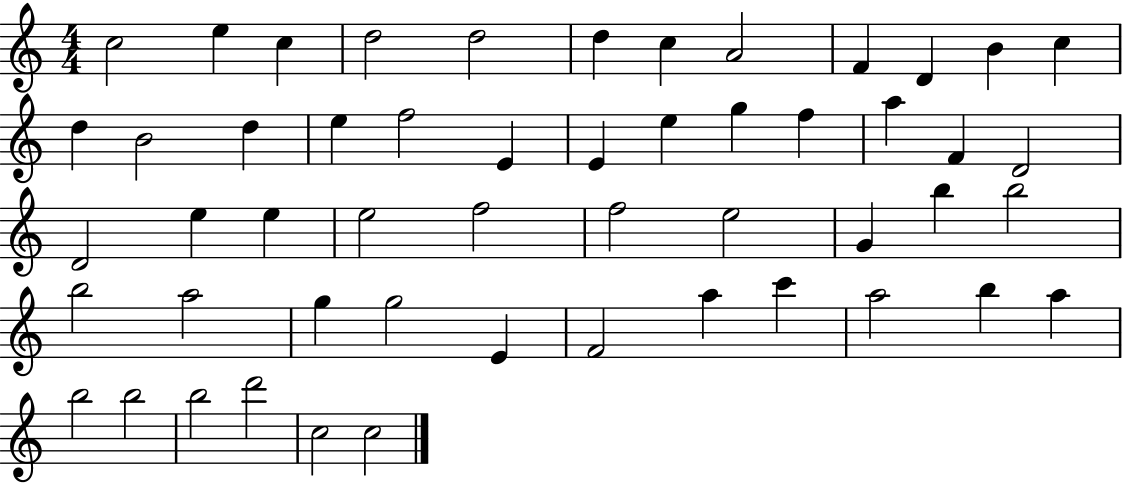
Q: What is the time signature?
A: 4/4